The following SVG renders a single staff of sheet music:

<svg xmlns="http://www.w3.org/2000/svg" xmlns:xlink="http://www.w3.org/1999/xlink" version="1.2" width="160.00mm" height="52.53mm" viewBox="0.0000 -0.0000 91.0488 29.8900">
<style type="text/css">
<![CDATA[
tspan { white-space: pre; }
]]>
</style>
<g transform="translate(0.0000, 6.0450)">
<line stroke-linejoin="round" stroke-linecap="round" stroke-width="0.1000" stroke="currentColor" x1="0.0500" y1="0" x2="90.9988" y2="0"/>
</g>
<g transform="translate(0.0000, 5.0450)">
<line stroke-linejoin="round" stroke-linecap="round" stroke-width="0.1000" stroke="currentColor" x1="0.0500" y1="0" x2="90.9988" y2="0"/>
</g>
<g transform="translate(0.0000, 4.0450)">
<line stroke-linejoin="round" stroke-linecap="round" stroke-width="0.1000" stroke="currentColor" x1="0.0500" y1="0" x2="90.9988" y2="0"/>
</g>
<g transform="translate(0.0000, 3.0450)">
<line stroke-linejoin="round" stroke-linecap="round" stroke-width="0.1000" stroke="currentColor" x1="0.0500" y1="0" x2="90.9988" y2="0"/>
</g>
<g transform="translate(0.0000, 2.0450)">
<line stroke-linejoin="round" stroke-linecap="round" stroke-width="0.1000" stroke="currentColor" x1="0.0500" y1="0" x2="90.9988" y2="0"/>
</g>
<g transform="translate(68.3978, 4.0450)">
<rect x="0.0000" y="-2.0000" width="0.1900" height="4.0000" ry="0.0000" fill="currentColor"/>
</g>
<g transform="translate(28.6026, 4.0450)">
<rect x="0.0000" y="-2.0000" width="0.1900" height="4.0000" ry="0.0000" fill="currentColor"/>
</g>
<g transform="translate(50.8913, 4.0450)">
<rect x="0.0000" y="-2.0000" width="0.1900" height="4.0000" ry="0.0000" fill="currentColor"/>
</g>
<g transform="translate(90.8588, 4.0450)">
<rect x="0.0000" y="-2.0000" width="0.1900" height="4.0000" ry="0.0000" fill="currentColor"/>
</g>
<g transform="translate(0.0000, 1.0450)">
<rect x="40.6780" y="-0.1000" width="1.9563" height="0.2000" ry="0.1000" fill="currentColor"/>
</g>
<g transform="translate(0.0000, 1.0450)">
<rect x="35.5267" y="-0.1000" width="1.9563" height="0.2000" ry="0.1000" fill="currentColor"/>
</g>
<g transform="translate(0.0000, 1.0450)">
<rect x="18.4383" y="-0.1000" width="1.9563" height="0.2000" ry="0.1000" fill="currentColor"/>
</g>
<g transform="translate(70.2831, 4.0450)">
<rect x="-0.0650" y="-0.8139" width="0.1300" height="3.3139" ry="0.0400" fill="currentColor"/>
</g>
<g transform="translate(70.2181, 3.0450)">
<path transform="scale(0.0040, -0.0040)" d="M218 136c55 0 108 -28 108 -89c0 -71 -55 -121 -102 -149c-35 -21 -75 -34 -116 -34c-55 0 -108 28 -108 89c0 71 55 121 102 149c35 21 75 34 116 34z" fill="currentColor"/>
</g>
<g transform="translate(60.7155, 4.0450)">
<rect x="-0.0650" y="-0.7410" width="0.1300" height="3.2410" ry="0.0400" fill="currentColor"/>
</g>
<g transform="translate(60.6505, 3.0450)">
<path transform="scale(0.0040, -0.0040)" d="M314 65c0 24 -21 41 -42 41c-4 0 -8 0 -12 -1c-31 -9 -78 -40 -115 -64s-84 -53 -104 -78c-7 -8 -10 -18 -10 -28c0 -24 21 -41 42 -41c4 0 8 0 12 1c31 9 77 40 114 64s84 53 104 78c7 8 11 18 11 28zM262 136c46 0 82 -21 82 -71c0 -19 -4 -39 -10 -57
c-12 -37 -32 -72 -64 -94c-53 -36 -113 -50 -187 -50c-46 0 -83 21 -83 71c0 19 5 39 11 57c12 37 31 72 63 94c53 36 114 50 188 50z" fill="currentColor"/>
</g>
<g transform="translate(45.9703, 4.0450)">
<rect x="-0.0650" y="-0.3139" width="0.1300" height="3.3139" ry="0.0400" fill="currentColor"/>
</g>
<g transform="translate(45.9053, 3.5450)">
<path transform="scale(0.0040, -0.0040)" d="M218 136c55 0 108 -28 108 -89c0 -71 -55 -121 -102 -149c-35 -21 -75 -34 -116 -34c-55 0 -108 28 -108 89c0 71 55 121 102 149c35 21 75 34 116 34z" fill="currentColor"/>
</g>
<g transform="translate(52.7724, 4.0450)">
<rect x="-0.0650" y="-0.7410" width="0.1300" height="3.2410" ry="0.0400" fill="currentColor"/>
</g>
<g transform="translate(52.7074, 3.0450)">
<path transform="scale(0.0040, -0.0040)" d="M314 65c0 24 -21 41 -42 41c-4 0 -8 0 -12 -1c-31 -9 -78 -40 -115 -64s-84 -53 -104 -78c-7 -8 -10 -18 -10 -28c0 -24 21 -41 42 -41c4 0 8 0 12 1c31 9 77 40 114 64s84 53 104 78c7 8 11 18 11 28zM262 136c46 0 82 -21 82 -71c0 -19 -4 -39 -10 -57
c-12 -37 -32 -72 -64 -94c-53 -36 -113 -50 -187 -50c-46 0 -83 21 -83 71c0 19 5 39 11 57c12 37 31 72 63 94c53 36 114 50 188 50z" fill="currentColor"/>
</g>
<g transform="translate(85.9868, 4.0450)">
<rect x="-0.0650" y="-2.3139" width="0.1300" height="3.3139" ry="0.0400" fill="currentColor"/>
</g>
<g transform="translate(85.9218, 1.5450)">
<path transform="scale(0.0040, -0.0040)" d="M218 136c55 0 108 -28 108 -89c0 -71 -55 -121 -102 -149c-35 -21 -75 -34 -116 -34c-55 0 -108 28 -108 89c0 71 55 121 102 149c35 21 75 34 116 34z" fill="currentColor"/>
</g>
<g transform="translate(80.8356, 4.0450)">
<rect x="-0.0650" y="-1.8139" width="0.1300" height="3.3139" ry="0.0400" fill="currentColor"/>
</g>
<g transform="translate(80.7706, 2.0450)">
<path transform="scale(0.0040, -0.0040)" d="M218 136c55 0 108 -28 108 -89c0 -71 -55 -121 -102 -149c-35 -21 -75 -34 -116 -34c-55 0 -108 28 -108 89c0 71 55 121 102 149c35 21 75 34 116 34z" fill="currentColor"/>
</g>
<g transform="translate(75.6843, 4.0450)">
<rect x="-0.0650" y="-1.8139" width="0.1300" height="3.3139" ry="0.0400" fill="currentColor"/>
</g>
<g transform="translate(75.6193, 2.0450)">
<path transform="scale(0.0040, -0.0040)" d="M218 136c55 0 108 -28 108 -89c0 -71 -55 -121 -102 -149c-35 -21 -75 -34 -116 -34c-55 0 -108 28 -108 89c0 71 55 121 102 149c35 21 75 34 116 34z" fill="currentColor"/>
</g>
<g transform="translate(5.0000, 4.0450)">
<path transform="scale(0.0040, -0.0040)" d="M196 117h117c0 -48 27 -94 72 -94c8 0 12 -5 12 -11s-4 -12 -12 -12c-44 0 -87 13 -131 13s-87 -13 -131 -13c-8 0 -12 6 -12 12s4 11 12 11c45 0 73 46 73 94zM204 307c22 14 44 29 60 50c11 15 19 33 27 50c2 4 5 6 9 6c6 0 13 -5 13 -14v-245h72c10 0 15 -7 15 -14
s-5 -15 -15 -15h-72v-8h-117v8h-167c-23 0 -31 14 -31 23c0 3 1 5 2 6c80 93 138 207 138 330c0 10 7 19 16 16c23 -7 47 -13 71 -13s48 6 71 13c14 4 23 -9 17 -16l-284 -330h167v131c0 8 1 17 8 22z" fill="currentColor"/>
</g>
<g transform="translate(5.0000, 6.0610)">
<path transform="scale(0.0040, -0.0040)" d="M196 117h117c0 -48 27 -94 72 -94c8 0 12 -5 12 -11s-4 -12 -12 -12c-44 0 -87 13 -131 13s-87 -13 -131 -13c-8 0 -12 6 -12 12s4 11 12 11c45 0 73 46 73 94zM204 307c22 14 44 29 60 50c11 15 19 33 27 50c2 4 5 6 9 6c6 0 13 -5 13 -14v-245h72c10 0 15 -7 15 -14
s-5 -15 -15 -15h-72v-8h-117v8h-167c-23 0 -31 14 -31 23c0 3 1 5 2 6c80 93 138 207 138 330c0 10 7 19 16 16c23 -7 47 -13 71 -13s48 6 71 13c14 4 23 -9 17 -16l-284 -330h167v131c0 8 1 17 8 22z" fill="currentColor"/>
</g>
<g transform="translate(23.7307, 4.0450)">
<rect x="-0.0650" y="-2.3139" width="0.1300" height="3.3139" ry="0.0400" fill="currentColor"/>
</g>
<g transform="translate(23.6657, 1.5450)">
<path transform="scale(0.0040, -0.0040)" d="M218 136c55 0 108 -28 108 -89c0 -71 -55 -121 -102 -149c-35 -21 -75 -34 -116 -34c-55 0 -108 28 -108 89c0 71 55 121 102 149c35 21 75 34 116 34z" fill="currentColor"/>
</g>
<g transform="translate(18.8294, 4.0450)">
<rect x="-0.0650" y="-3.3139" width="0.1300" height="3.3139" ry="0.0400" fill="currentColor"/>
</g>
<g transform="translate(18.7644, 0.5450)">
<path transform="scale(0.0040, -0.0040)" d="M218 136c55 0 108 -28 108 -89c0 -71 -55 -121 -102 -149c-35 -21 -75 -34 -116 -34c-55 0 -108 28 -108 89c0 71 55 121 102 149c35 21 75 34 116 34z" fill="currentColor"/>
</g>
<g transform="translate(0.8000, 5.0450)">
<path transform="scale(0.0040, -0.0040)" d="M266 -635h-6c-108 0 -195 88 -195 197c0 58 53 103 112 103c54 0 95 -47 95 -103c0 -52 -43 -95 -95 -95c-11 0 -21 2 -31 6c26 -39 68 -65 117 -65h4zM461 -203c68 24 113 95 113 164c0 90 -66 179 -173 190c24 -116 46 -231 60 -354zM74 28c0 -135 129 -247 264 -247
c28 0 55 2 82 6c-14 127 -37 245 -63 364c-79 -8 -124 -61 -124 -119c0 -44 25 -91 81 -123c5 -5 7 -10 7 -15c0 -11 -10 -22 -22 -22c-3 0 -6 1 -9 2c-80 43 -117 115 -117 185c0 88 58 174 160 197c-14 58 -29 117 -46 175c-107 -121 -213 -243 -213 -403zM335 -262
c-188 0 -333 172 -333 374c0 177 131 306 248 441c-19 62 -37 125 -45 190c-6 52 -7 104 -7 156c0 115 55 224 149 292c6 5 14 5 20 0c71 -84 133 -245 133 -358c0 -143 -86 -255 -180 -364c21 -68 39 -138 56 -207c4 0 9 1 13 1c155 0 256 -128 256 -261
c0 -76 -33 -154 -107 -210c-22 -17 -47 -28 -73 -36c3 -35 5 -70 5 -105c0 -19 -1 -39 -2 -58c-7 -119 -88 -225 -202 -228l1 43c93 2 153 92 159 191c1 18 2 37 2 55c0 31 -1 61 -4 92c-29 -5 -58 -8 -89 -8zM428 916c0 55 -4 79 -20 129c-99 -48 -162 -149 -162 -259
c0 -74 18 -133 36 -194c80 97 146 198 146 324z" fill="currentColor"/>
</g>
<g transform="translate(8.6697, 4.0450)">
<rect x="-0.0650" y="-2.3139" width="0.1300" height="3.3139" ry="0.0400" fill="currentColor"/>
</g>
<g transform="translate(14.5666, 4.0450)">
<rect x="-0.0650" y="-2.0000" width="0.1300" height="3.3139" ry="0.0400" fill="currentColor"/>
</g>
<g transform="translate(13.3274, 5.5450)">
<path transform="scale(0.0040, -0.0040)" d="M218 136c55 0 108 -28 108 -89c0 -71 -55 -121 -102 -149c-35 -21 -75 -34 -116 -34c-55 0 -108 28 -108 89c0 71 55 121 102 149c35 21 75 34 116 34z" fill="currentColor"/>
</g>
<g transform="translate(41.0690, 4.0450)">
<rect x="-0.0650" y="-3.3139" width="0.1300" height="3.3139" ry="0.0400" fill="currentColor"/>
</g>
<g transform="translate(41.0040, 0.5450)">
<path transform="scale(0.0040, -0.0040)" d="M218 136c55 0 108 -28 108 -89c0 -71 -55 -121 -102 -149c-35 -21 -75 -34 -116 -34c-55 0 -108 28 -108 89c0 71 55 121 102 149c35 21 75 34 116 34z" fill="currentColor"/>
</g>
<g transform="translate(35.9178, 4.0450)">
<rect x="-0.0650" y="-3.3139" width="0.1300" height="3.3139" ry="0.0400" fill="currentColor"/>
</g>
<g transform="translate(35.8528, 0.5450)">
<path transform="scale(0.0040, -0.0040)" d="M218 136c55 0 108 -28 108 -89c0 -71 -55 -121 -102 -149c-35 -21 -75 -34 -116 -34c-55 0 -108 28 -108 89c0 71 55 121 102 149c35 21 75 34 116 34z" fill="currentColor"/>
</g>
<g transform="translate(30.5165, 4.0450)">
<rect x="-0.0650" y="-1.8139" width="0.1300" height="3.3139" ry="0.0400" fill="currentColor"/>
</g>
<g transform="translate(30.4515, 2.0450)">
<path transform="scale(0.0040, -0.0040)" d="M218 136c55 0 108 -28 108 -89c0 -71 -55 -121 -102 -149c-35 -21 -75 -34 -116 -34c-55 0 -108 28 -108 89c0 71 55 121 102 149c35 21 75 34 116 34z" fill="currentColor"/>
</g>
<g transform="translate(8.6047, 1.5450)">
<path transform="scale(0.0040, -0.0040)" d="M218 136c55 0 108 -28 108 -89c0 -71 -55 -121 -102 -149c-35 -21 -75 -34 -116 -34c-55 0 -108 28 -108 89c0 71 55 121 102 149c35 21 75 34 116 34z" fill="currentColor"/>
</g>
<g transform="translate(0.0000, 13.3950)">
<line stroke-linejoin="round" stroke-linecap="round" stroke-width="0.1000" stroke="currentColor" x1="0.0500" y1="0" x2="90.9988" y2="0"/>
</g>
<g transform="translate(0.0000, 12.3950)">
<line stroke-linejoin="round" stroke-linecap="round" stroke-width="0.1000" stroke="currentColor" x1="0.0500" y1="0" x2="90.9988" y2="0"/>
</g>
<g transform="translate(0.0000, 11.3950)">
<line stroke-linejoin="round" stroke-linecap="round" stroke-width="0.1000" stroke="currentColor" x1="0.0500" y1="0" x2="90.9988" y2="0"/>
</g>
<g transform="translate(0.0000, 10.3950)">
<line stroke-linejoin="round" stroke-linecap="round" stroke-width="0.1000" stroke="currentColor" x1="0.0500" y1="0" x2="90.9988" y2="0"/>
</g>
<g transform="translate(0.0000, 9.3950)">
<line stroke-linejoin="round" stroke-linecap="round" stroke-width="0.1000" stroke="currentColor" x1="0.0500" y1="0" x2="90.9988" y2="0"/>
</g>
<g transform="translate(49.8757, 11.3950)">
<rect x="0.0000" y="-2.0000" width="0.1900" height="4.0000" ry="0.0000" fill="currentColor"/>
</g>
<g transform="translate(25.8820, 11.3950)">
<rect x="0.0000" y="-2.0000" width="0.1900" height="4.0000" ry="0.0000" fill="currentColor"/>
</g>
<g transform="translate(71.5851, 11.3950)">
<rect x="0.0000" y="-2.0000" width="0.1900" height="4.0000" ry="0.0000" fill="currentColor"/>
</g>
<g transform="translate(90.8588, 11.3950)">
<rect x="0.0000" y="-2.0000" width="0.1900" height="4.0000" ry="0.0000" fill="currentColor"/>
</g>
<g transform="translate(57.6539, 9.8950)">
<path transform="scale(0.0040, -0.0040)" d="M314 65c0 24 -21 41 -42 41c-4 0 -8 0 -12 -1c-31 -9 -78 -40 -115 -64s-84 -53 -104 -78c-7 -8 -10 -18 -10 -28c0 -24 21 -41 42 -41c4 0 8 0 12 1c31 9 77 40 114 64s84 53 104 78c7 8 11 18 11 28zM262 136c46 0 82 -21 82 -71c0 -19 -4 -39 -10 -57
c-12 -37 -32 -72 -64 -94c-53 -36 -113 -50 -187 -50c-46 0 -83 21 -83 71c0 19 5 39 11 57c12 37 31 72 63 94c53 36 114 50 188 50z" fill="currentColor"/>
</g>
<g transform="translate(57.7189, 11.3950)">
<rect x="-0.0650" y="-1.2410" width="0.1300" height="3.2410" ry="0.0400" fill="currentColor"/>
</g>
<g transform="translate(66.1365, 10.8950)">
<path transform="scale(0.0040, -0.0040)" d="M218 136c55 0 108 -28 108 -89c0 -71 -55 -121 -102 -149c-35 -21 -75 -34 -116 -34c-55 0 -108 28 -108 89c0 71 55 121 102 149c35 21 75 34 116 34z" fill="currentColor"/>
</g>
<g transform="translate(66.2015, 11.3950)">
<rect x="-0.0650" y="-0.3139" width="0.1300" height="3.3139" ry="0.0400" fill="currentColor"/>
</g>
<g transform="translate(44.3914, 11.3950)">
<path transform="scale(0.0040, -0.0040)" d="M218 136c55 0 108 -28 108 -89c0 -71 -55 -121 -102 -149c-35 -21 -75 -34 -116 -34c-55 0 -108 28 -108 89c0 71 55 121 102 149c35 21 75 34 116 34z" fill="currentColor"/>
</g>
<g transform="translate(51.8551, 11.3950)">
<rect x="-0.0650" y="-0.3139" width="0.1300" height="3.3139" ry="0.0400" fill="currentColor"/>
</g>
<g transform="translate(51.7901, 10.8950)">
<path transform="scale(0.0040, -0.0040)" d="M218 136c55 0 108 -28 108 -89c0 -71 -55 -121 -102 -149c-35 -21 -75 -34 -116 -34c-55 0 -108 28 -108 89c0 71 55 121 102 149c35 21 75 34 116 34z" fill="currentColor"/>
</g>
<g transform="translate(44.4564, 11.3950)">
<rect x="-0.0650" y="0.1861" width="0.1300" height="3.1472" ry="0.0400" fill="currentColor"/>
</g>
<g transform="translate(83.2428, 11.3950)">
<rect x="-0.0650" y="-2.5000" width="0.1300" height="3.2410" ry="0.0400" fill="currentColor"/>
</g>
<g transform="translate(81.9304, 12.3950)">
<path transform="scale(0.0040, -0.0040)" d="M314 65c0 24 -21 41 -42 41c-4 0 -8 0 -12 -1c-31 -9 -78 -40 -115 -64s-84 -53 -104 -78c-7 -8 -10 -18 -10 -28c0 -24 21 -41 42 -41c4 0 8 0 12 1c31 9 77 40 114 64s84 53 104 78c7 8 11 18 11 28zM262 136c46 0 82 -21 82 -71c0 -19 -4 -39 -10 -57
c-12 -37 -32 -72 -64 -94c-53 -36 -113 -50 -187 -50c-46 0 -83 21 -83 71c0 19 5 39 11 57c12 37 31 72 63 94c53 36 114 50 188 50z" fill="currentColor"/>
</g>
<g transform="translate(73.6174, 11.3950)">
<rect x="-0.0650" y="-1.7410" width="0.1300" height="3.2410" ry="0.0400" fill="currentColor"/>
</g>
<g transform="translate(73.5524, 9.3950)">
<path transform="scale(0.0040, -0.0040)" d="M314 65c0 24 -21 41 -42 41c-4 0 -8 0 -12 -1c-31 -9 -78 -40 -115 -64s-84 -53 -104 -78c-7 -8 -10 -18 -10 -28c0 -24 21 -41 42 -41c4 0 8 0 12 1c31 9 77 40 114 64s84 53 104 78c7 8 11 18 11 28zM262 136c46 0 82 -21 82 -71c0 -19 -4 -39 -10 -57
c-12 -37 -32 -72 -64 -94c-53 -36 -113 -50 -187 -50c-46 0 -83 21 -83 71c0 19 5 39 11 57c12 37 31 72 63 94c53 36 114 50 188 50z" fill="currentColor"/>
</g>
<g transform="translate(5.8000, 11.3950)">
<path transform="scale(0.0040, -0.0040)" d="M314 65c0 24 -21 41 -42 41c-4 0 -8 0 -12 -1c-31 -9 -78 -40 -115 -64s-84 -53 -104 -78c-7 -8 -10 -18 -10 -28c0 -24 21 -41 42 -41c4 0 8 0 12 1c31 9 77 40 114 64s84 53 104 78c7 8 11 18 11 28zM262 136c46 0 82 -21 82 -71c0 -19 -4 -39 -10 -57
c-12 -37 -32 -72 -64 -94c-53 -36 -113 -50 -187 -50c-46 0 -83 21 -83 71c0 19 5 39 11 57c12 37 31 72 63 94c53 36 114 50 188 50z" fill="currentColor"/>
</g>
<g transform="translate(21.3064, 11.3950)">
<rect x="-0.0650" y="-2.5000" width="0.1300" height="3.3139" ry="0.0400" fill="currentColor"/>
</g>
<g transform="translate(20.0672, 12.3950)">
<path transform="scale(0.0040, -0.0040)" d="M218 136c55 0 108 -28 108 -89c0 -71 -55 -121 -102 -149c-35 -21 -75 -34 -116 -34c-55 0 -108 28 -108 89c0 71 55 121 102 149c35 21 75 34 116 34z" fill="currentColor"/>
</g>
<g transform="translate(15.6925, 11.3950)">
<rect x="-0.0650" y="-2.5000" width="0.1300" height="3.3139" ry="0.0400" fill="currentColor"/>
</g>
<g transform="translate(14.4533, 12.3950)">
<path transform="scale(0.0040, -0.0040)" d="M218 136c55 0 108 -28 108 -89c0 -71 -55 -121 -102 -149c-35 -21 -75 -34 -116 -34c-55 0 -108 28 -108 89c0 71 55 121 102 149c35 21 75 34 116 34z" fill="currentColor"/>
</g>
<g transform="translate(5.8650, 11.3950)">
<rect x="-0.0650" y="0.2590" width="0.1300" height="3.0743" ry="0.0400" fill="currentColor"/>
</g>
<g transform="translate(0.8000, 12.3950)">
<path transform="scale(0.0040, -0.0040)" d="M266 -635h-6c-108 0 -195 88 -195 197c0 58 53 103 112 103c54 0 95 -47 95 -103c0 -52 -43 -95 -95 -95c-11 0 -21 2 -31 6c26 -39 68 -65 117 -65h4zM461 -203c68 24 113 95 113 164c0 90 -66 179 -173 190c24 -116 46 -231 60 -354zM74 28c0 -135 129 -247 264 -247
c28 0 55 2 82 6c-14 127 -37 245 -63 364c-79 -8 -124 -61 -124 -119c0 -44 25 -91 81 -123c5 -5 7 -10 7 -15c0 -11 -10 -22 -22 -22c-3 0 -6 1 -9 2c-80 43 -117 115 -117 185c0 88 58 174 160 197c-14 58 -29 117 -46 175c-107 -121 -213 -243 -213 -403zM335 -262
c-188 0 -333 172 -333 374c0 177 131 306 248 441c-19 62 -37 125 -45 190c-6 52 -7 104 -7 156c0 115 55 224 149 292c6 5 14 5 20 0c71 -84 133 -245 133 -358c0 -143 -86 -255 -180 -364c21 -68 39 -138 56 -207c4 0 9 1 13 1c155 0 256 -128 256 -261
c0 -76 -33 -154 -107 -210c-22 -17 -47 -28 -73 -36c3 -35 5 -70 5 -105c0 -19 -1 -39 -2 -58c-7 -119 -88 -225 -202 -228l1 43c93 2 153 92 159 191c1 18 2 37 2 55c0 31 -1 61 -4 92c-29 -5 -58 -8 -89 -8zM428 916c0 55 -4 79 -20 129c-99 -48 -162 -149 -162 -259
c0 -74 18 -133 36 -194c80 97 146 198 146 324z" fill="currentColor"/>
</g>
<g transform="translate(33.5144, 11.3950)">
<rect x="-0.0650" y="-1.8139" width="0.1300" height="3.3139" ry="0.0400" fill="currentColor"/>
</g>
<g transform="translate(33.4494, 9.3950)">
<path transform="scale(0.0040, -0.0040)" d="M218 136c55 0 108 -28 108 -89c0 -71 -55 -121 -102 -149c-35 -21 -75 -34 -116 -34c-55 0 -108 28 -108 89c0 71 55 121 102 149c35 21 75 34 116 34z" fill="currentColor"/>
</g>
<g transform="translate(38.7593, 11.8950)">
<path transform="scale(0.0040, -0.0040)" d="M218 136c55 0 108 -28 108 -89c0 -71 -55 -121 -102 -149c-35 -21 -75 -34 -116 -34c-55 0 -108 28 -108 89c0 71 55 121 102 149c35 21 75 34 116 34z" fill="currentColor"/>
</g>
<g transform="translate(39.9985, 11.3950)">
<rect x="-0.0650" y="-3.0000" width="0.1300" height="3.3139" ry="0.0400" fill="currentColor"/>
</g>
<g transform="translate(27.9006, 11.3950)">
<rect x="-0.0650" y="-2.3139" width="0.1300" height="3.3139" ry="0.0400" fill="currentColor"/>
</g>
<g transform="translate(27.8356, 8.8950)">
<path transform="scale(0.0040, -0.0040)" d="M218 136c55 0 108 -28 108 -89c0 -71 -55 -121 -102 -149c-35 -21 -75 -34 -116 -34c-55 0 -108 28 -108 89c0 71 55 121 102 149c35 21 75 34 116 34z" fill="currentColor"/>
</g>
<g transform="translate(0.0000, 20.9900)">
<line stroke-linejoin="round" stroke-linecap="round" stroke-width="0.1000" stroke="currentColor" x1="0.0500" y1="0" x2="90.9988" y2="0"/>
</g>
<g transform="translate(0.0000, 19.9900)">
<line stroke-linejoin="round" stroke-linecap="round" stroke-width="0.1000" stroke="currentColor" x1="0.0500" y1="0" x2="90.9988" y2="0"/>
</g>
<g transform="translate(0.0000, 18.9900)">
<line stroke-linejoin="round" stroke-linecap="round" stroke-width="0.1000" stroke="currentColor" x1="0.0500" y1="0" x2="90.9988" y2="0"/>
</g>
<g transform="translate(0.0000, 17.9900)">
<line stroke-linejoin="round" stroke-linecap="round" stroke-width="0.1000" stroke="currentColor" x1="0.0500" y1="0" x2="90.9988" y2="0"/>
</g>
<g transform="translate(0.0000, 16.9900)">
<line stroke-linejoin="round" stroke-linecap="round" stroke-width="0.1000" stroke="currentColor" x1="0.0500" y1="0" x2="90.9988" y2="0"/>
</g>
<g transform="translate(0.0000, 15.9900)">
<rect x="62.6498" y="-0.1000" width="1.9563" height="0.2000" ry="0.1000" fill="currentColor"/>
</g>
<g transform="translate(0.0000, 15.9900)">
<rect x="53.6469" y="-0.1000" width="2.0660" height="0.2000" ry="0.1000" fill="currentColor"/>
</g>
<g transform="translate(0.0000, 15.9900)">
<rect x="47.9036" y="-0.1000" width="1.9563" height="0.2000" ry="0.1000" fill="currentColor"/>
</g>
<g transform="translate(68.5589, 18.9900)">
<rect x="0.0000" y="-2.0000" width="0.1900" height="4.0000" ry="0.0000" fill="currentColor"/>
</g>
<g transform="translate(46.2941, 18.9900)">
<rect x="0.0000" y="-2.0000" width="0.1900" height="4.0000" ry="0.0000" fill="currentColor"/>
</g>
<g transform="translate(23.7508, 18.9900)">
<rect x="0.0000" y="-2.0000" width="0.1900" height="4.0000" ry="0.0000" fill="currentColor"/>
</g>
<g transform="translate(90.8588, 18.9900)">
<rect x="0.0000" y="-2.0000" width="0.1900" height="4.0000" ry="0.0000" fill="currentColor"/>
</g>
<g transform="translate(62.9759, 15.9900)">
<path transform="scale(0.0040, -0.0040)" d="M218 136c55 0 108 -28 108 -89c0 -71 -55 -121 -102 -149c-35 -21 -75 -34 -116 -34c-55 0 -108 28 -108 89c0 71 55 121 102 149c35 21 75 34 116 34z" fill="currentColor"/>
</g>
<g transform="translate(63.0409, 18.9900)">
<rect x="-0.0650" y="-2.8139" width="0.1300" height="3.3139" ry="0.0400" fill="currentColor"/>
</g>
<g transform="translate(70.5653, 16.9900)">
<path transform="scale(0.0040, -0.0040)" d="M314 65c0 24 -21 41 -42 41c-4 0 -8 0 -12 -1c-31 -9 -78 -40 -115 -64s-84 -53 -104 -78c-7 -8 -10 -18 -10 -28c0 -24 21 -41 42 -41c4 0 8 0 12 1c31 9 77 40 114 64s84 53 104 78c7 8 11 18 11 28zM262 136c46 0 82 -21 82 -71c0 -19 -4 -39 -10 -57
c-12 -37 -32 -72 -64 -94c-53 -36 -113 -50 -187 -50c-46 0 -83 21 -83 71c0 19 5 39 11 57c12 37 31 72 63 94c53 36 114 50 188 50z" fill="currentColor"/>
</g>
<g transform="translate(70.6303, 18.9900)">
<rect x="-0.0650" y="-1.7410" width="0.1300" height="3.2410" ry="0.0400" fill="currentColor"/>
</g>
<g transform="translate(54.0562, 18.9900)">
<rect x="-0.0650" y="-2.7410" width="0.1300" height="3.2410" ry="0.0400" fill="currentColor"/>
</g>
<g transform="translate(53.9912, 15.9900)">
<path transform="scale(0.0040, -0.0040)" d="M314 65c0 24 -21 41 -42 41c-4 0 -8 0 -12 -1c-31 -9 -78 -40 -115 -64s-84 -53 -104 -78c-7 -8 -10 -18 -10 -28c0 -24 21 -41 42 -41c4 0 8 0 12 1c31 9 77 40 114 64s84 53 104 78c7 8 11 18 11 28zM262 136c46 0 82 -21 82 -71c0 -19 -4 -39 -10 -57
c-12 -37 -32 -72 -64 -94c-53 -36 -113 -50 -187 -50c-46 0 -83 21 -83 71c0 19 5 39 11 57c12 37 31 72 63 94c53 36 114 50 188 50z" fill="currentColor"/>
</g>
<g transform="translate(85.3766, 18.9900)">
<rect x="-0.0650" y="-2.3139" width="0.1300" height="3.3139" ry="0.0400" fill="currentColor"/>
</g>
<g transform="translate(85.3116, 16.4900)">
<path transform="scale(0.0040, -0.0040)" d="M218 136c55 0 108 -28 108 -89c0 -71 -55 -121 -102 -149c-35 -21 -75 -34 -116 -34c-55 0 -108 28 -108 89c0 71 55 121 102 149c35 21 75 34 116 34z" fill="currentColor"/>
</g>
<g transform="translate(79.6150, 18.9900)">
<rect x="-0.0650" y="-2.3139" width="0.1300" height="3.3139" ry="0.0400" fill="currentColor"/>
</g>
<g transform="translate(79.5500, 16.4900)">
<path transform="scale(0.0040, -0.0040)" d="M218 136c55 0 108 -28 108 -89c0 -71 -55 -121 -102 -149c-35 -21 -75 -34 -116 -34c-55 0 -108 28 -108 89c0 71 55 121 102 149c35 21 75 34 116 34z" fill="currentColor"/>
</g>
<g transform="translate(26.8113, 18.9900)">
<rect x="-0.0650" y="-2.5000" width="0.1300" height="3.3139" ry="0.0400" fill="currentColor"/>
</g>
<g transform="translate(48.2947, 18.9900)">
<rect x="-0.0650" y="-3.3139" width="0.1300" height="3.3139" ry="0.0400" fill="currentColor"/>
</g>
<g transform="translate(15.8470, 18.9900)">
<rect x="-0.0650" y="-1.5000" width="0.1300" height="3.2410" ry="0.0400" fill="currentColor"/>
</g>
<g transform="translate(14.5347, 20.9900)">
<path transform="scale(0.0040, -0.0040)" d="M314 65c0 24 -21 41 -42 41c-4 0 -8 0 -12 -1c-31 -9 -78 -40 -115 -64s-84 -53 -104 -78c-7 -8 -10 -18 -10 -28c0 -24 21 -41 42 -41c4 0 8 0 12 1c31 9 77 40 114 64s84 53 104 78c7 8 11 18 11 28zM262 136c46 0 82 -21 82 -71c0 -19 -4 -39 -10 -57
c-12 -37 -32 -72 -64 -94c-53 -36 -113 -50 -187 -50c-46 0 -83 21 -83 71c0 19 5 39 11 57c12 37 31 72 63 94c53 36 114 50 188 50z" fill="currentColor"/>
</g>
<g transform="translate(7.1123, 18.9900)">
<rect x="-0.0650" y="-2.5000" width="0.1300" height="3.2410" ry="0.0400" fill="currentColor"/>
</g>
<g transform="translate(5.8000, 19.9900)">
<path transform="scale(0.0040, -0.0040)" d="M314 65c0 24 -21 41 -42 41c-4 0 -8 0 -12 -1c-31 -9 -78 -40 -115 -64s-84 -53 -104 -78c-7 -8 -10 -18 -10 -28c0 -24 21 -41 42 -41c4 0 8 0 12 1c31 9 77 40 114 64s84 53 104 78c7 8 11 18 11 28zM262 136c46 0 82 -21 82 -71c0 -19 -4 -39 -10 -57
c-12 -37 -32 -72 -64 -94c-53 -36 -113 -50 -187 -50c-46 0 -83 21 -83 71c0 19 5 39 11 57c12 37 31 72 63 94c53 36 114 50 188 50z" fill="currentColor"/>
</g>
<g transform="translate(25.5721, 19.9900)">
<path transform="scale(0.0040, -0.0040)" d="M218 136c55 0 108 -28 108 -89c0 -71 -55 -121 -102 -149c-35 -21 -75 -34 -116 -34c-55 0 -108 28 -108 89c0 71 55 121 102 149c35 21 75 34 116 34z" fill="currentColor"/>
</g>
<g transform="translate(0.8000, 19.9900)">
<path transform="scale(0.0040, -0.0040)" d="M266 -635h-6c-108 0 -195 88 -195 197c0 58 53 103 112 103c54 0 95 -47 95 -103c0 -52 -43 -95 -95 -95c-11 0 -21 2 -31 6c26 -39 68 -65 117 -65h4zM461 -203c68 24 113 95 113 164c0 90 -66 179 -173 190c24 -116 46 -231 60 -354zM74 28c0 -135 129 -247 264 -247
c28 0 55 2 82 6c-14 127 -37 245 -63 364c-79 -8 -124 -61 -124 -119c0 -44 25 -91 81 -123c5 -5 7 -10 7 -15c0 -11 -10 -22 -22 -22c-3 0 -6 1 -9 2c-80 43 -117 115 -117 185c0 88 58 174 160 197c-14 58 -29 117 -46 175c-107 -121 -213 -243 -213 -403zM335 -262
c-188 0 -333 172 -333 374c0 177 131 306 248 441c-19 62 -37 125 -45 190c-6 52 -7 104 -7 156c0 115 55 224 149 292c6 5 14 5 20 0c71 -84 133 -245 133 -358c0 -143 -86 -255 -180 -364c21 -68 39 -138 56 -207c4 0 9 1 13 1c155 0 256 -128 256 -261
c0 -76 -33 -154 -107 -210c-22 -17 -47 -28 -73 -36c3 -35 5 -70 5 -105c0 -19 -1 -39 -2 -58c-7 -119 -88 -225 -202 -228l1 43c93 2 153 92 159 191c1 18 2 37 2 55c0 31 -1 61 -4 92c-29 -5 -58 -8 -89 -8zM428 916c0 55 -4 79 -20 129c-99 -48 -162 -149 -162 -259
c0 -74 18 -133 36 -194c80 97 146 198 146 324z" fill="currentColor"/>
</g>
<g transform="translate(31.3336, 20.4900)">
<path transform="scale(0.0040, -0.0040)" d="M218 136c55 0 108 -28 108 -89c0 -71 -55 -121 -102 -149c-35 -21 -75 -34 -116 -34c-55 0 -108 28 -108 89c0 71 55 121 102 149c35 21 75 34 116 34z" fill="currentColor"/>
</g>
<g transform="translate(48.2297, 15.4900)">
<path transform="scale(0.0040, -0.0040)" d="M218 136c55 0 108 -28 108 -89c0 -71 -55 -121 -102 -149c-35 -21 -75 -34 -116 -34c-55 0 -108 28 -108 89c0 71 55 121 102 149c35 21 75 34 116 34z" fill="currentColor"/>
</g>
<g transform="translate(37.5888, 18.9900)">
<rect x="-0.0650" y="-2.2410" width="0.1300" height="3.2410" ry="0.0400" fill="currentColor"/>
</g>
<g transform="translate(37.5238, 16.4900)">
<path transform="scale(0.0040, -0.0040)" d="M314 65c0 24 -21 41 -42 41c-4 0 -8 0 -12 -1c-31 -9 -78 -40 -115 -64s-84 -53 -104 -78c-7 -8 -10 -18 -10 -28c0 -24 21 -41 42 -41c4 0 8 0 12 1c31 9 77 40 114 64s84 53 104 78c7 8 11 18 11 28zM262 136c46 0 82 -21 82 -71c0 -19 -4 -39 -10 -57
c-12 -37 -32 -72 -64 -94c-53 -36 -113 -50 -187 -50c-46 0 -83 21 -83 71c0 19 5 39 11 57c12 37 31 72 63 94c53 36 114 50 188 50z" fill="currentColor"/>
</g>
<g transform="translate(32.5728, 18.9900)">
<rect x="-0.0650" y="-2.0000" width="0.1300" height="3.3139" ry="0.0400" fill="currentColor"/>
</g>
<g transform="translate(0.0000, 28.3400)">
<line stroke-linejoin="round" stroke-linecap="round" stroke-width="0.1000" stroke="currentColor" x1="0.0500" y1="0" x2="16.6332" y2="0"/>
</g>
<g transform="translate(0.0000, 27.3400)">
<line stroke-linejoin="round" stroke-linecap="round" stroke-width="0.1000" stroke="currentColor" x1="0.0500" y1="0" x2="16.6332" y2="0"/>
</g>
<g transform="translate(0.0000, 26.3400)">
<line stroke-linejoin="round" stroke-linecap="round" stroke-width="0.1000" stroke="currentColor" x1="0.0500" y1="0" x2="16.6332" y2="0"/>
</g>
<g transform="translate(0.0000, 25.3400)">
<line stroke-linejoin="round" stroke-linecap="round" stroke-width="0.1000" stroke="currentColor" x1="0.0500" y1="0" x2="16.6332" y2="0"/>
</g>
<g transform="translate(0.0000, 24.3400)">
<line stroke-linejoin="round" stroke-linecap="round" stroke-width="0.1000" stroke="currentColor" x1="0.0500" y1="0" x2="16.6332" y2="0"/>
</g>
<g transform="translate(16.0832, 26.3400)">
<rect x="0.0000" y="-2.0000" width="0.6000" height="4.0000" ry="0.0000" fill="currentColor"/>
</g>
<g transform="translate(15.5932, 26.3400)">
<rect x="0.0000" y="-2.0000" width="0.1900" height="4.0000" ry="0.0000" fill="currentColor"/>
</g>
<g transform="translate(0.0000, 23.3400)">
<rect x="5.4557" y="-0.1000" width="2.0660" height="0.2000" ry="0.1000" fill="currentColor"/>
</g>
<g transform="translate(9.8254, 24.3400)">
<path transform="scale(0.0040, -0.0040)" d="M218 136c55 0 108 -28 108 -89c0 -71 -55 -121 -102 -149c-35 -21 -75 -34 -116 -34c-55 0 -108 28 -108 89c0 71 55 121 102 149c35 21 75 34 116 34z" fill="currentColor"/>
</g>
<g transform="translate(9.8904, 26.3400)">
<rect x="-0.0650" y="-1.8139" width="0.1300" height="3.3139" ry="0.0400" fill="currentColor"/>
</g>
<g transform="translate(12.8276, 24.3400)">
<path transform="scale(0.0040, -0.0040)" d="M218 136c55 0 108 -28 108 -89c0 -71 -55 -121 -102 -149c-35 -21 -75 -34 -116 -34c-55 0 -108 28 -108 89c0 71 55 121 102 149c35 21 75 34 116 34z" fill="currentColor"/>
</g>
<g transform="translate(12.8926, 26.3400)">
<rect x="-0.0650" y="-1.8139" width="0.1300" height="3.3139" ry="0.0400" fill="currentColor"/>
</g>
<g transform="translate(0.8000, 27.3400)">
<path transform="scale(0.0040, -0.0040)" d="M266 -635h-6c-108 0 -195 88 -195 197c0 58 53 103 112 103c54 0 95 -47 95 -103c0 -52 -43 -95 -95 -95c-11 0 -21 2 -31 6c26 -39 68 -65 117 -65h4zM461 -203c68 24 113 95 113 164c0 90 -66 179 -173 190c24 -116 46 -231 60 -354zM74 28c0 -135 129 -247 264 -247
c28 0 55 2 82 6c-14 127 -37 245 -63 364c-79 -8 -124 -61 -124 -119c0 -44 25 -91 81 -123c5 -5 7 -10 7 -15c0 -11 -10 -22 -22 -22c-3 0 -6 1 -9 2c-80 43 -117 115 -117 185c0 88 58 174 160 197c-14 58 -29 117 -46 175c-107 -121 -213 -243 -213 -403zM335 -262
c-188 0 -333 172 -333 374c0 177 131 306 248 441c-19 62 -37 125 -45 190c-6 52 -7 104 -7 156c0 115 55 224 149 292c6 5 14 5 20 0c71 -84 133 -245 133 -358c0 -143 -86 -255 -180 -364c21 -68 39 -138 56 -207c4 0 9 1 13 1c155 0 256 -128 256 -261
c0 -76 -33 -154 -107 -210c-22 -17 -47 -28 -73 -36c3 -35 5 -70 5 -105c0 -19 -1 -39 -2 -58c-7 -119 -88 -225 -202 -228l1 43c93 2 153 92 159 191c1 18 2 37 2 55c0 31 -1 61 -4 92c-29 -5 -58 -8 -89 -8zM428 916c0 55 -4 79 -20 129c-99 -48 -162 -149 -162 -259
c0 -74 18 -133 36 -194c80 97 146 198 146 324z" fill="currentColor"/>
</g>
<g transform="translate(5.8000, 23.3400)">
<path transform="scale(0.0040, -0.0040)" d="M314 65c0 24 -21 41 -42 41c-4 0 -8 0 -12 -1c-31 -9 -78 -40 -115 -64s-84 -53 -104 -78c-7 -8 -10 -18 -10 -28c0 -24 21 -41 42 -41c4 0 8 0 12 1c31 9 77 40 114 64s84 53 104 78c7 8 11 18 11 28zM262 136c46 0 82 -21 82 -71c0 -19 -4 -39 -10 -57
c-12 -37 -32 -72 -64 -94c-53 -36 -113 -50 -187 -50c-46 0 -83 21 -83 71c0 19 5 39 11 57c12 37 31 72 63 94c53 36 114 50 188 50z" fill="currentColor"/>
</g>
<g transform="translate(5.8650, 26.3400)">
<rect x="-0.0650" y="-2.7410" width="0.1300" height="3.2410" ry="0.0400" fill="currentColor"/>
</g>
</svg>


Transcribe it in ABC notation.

X:1
T:
M:4/4
L:1/8
K:C
g2 F2 b2 g2 | f2 b2 b2 c2 | d4 d4 | d2 f2 f2 g2 |
B4 G2 G2 | g2 f2 A2 B2 | c2 e4 c2 | f4 G4 |
G4 E4 | G2 F2 g4 | b2 a4 a2 | f4 g2 g2 |
a4 f2 f2 |]